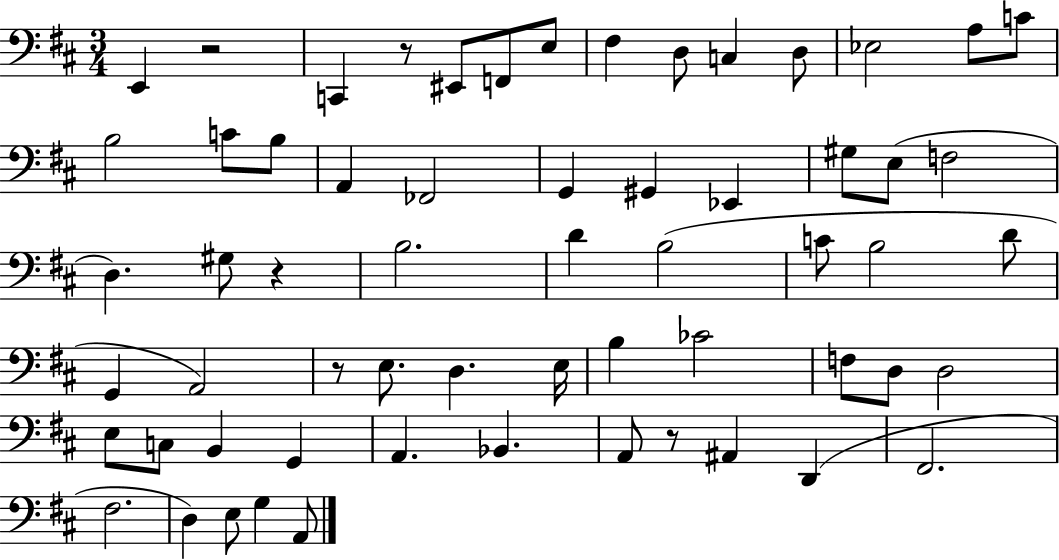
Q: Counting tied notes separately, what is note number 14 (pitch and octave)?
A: C4